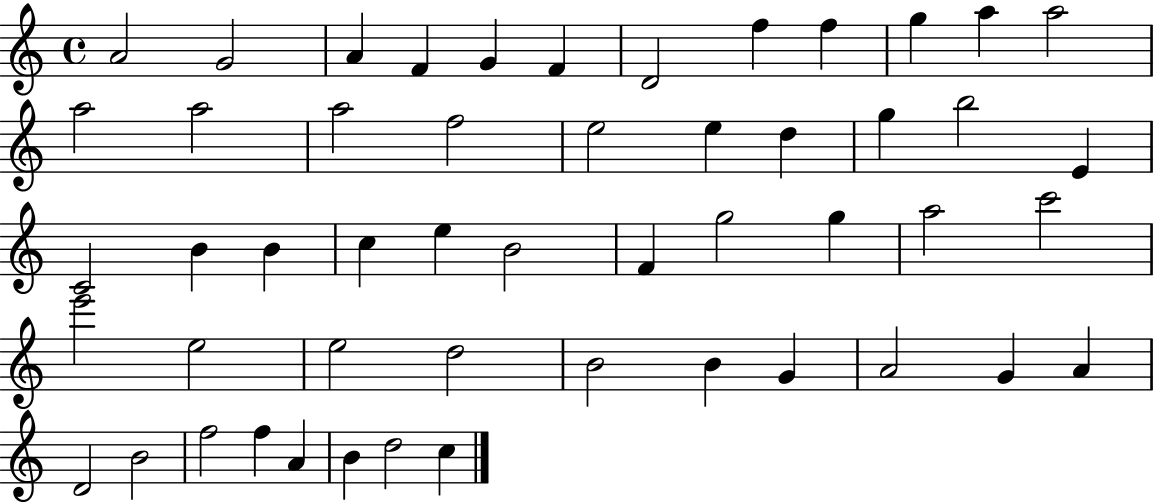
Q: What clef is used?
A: treble